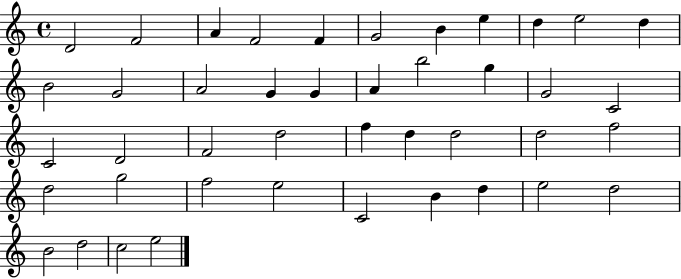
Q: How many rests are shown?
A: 0